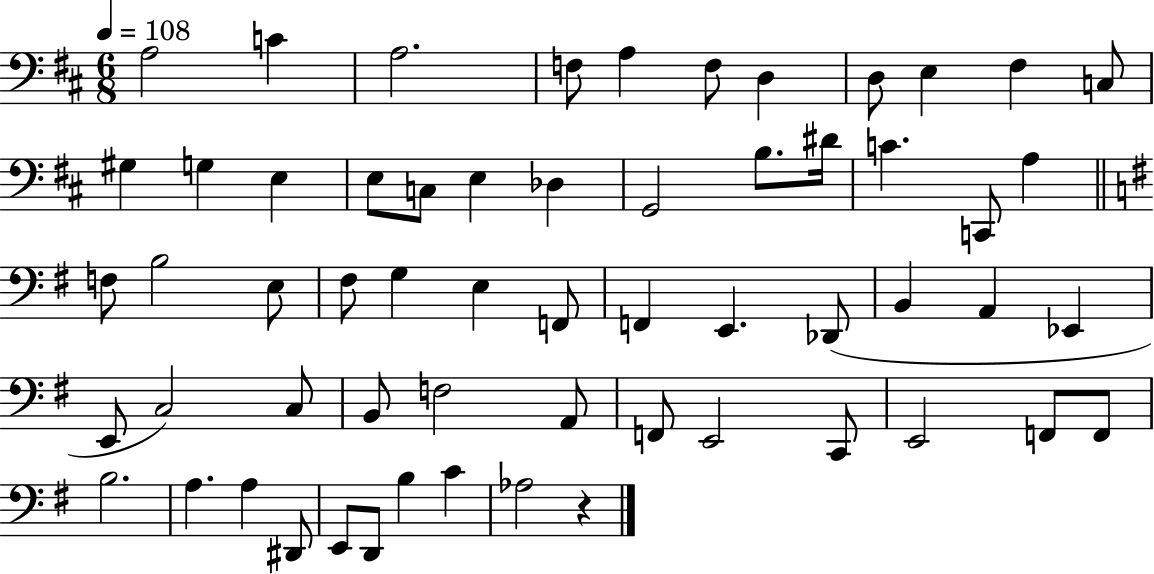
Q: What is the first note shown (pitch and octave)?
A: A3